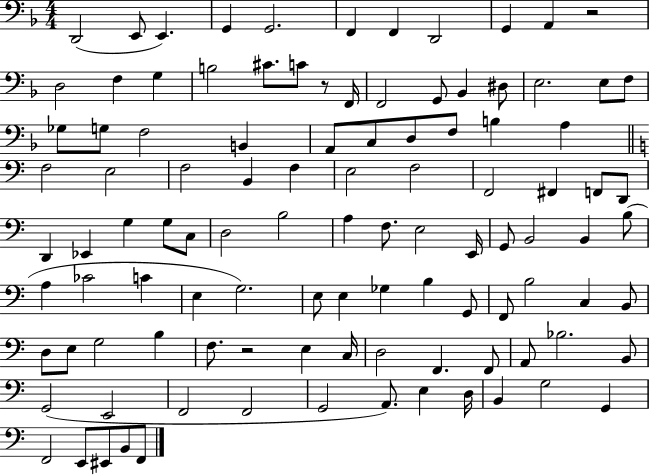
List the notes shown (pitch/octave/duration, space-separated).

D2/h E2/e E2/q. G2/q G2/h. F2/q F2/q D2/h G2/q A2/q R/h D3/h F3/q G3/q B3/h C#4/e. C4/e R/e F2/s F2/h G2/e Bb2/q D#3/e E3/h. E3/e F3/e Gb3/e G3/e F3/h B2/q A2/e C3/e D3/e F3/e B3/q A3/q F3/h E3/h F3/h B2/q F3/q E3/h F3/h F2/h F#2/q F2/e D2/e D2/q Eb2/q G3/q G3/e C3/e D3/h B3/h A3/q F3/e. E3/h E2/s G2/e B2/h B2/q B3/e A3/q Cb4/h C4/q E3/q G3/h. E3/e E3/q Gb3/q B3/q G2/e F2/e B3/h C3/q B2/e D3/e E3/e G3/h B3/q F3/e. R/h E3/q C3/s D3/h F2/q. F2/e A2/e Bb3/h. B2/e G2/h E2/h F2/h F2/h G2/h A2/e. E3/q D3/s B2/q G3/h G2/q F2/h E2/e E#2/e B2/e F2/e